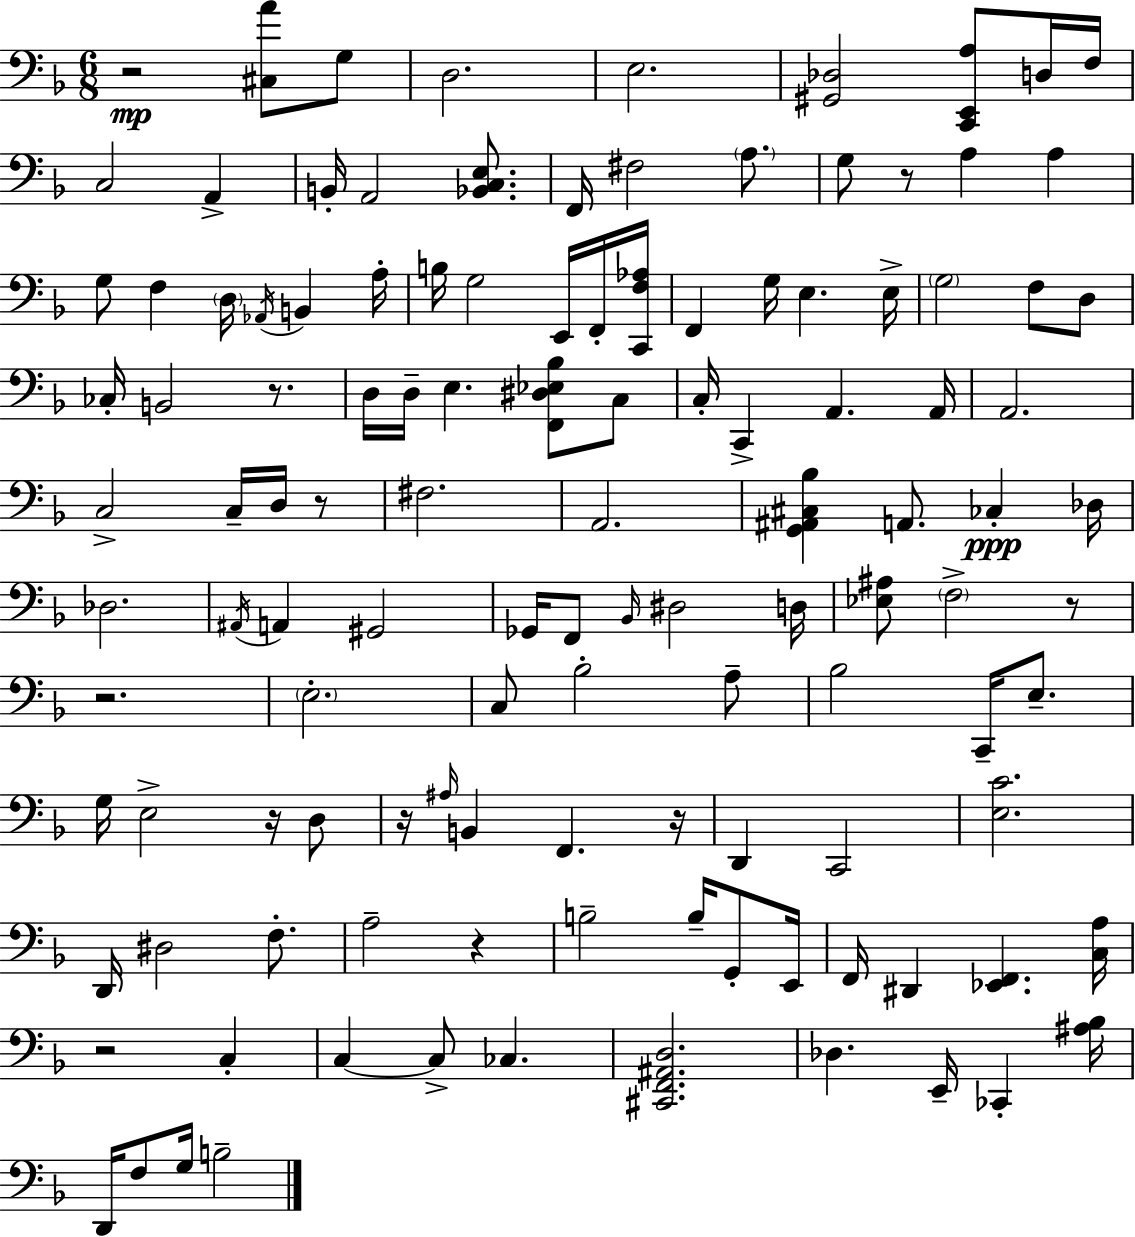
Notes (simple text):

R/h [C#3,A4]/e G3/e D3/h. E3/h. [G#2,Db3]/h [C2,E2,A3]/e D3/s F3/s C3/h A2/q B2/s A2/h [Bb2,C3,E3]/e. F2/s F#3/h A3/e. G3/e R/e A3/q A3/q G3/e F3/q D3/s {Ab2/s} B2/q A3/s B3/s G3/h E2/s F2/s [C2,F3,Ab3]/s F2/q G3/s E3/q. E3/s G3/h F3/e D3/e Cb3/s B2/h R/e. D3/s D3/s E3/q. [F2,D#3,Eb3,Bb3]/e C3/e C3/s C2/q A2/q. A2/s A2/h. C3/h C3/s D3/s R/e F#3/h. A2/h. [G2,A#2,C#3,Bb3]/q A2/e. Cb3/q Db3/s Db3/h. {A#2/s} A2/q G#2/h Gb2/s F2/e {Bb2/s} D#3/h D3/s [Eb3,A#3]/e F3/h R/e R/h. E3/h. C3/e Bb3/h A3/e Bb3/h C2/s E3/e. G3/s E3/h R/s D3/e R/s {A#3/s} B2/q F2/q. R/s D2/q C2/h [E3,C4]/h. D2/s D#3/h F3/e. A3/h R/q B3/h B3/s G2/e E2/s F2/s D#2/q [Eb2,F2]/q. [C3,A3]/s R/h C3/q C3/q C3/e Cb3/q. [C#2,F2,A#2,D3]/h. Db3/q. E2/s Cb2/q [A#3,Bb3]/s D2/s F3/e G3/s B3/h